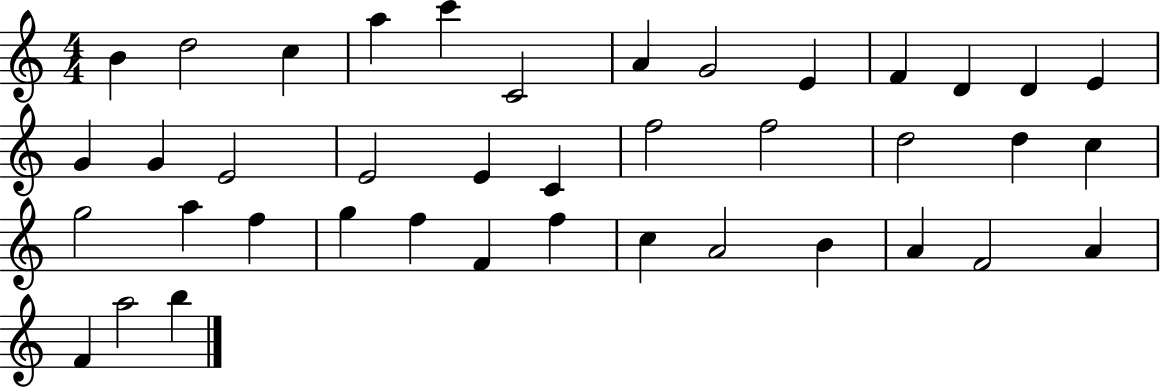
X:1
T:
M:4/4
L:1/8
K:C
B2 d4 c2 | a2 c'2 C4 | A2 G4 E2 | F2 D2 D2 E2 |
G2 G2 E4 | E4 E2 C2 | f4 f4 | d4 d2 c2 |
g4 a2 f2 | g2 f2 F2 f2 | c2 A4 B2 | A2 F4 A2 |
F2 a4 b2 |]